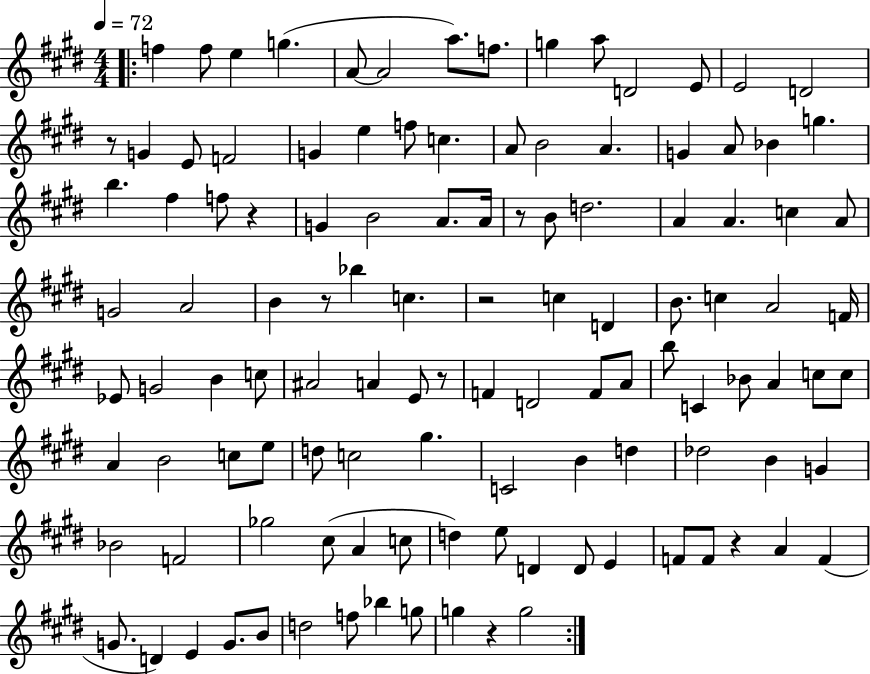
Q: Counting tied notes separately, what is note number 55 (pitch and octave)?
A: B4